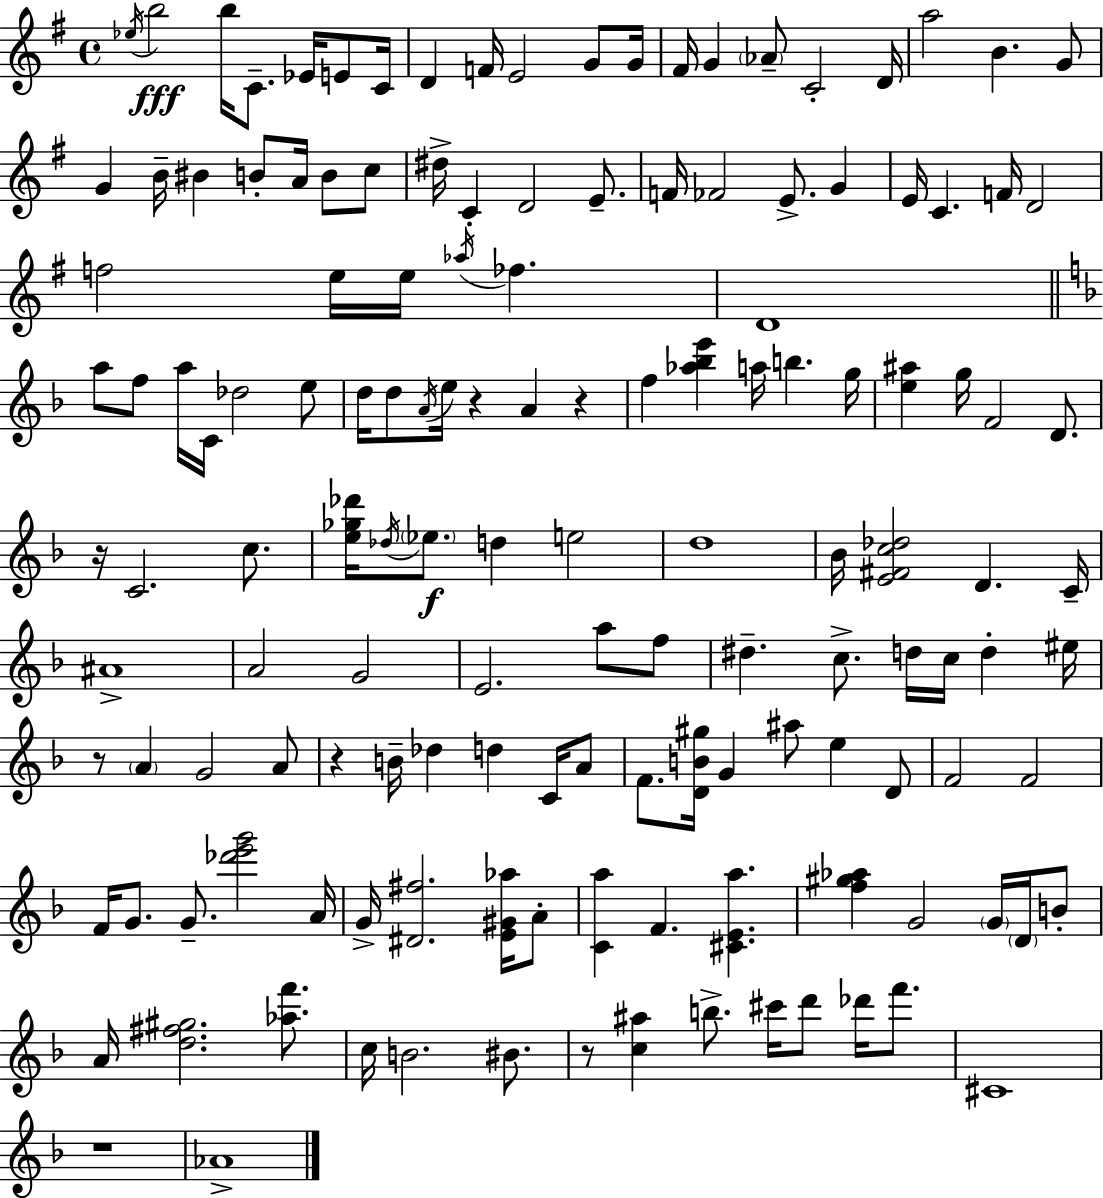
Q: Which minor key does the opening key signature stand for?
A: E minor